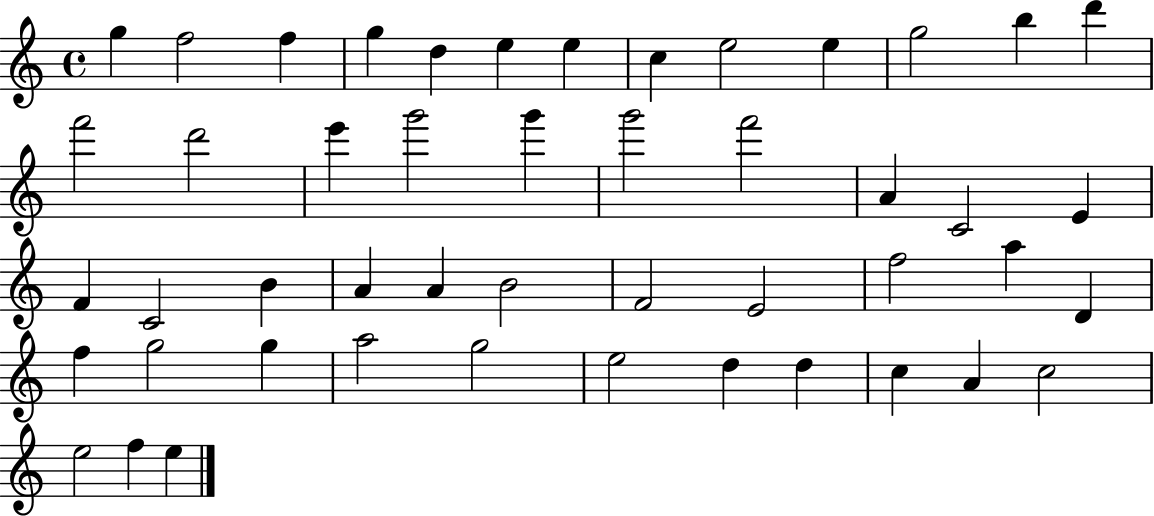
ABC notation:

X:1
T:
M:C
L:1/8
K:C
g2 f4 f2 | g2 d2 e2 e2 | c2 e4 e2 | g4 b2 d'2 |
f'4 d'4 | e'2 g'4 g'2 | g'4 f'4 | A2 C4 E2 |
F2 C4 B2 | A2 A2 B4 | F4 E4 | f4 a2 D2 |
f2 g4 g2 | a4 g4 | e4 d2 d2 | c2 A2 c4 |
e4 f2 e2 |]